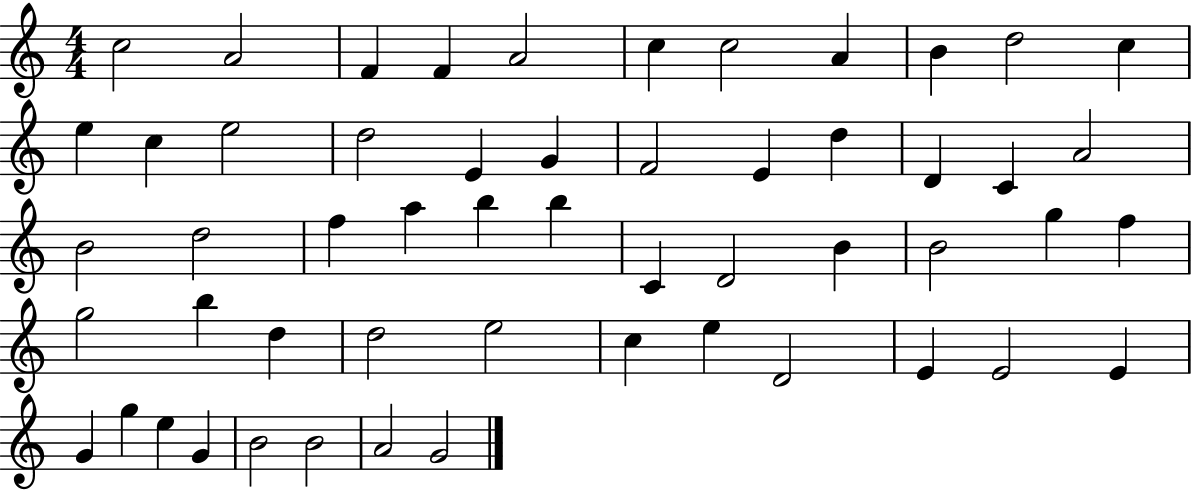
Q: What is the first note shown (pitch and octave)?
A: C5